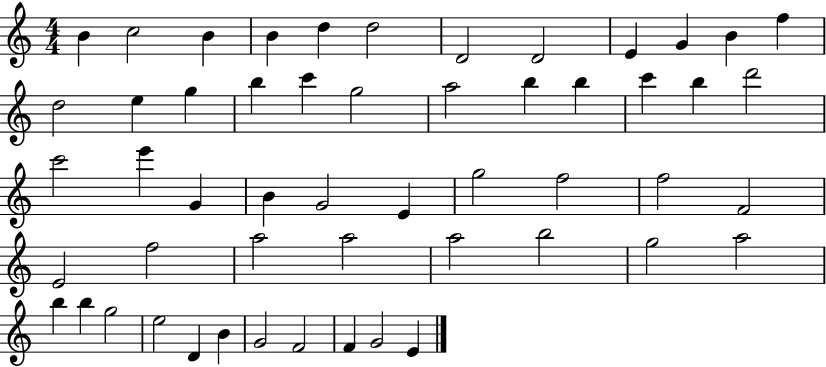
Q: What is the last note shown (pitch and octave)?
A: E4